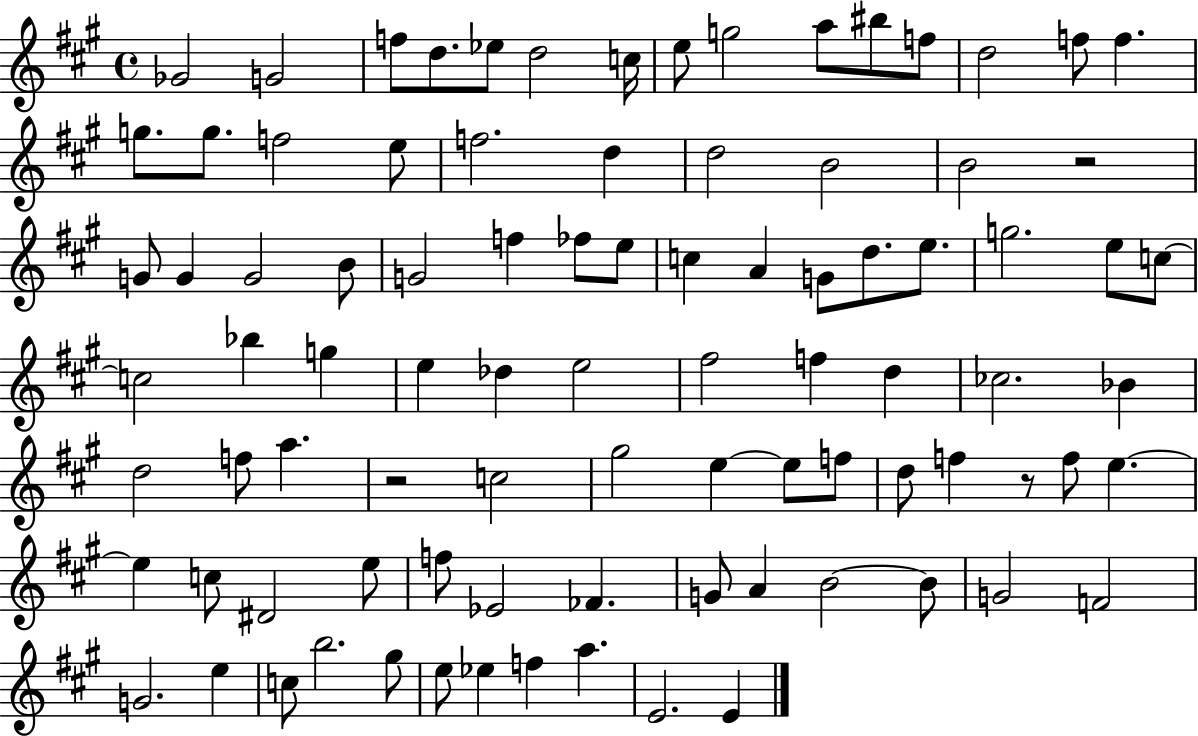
X:1
T:
M:C
L:1/8
K:A
_G4 =G4 | =f d3/2 _e d4 =c/2 | e =g4 a ^b =f | d4 =f =f3 |
=g3/2 =g3/2 =f4 e | =f6 d2 | d4 B4 | B4 z4 |
=G =G2 =G4 B | =G4 =f2 _f e | =c2 A2 =G d3/2 e3/2 | =g6 e =c- |
=c4 _b2 =g2 | e2 _d2 e4 | f4 =f2 d2 | _c6 _B2 |
d4 =f a3 | z4 =c4 | g4 e2- e =f | d =f2 z =f e3- |
e2 =c ^D4 e | =f _E4 _F3 | =G A2 B4- B | =G4 =F4 |
=G6 e2 | =c b6 g | e _e2 =f2 a3 | E6 E2 |]